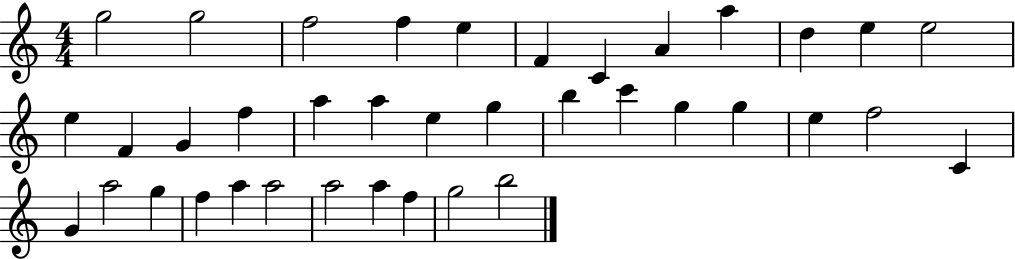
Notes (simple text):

G5/h G5/h F5/h F5/q E5/q F4/q C4/q A4/q A5/q D5/q E5/q E5/h E5/q F4/q G4/q F5/q A5/q A5/q E5/q G5/q B5/q C6/q G5/q G5/q E5/q F5/h C4/q G4/q A5/h G5/q F5/q A5/q A5/h A5/h A5/q F5/q G5/h B5/h